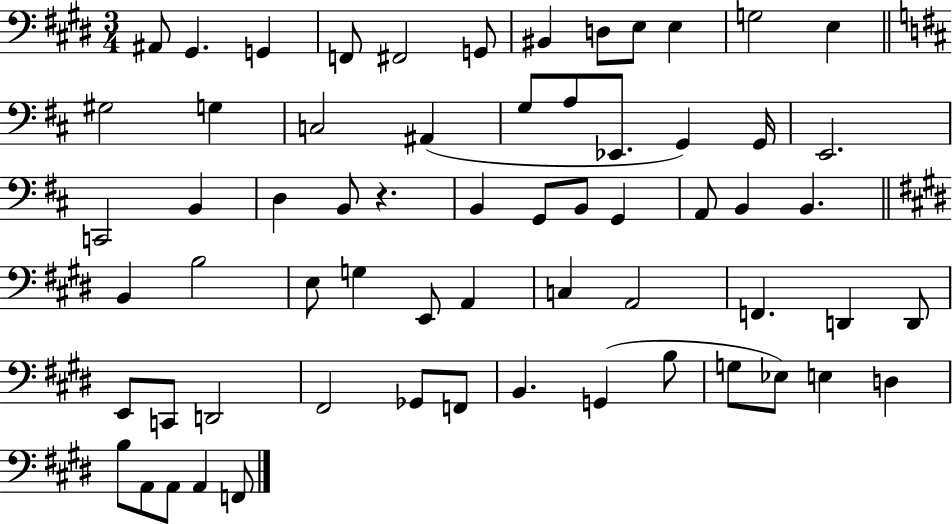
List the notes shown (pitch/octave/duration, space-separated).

A#2/e G#2/q. G2/q F2/e F#2/h G2/e B#2/q D3/e E3/e E3/q G3/h E3/q G#3/h G3/q C3/h A#2/q G3/e A3/e Eb2/e. G2/q G2/s E2/h. C2/h B2/q D3/q B2/e R/q. B2/q G2/e B2/e G2/q A2/e B2/q B2/q. B2/q B3/h E3/e G3/q E2/e A2/q C3/q A2/h F2/q. D2/q D2/e E2/e C2/e D2/h F#2/h Gb2/e F2/e B2/q. G2/q B3/e G3/e Eb3/e E3/q D3/q B3/e A2/e A2/e A2/q F2/e